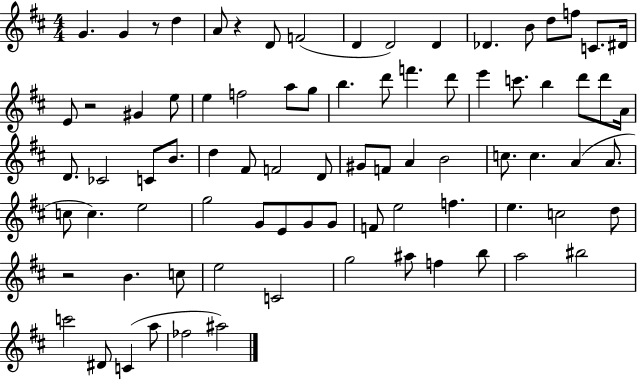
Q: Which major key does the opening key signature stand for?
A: D major